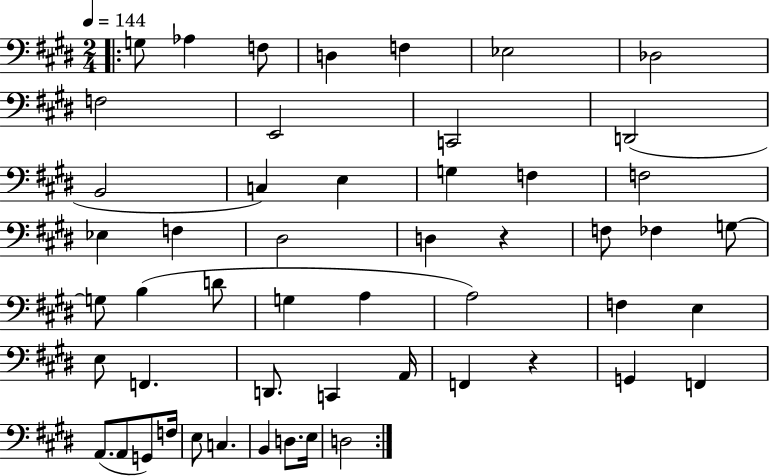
G3/e Ab3/q F3/e D3/q F3/q Eb3/h Db3/h F3/h E2/h C2/h D2/h B2/h C3/q E3/q G3/q F3/q F3/h Eb3/q F3/q D#3/h D3/q R/q F3/e Fb3/q G3/e G3/e B3/q D4/e G3/q A3/q A3/h F3/q E3/q E3/e F2/q. D2/e. C2/q A2/s F2/q R/q G2/q F2/q A2/e. A2/e G2/e F3/s E3/e C3/q. B2/q D3/e. E3/s D3/h